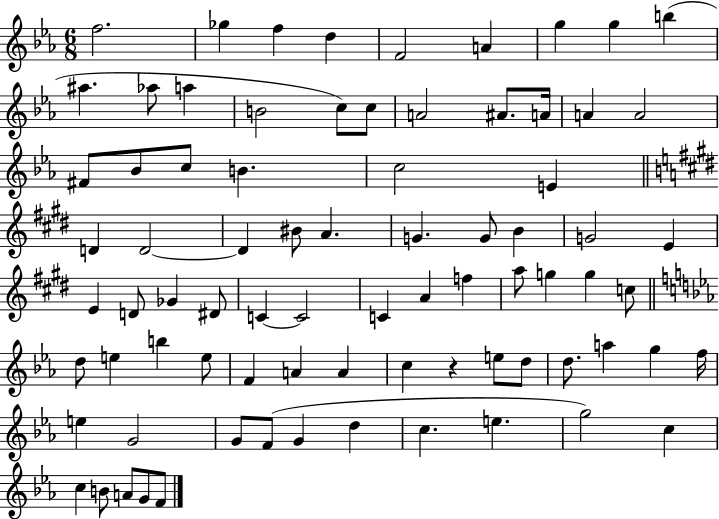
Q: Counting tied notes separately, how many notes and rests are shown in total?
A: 79